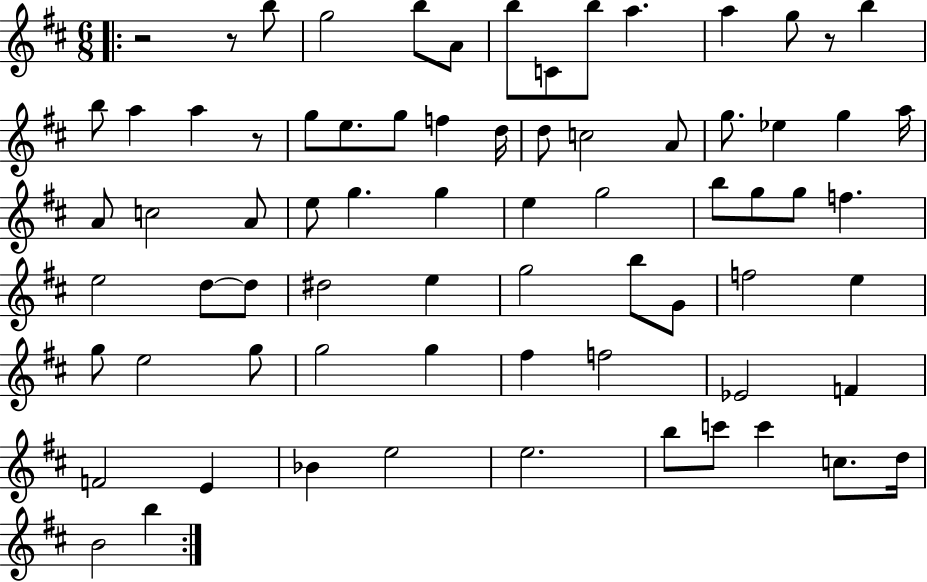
R/h R/e B5/e G5/h B5/e A4/e B5/e C4/e B5/e A5/q. A5/q G5/e R/e B5/q B5/e A5/q A5/q R/e G5/e E5/e. G5/e F5/q D5/s D5/e C5/h A4/e G5/e. Eb5/q G5/q A5/s A4/e C5/h A4/e E5/e G5/q. G5/q E5/q G5/h B5/e G5/e G5/e F5/q. E5/h D5/e D5/e D#5/h E5/q G5/h B5/e G4/e F5/h E5/q G5/e E5/h G5/e G5/h G5/q F#5/q F5/h Eb4/h F4/q F4/h E4/q Bb4/q E5/h E5/h. B5/e C6/e C6/q C5/e. D5/s B4/h B5/q